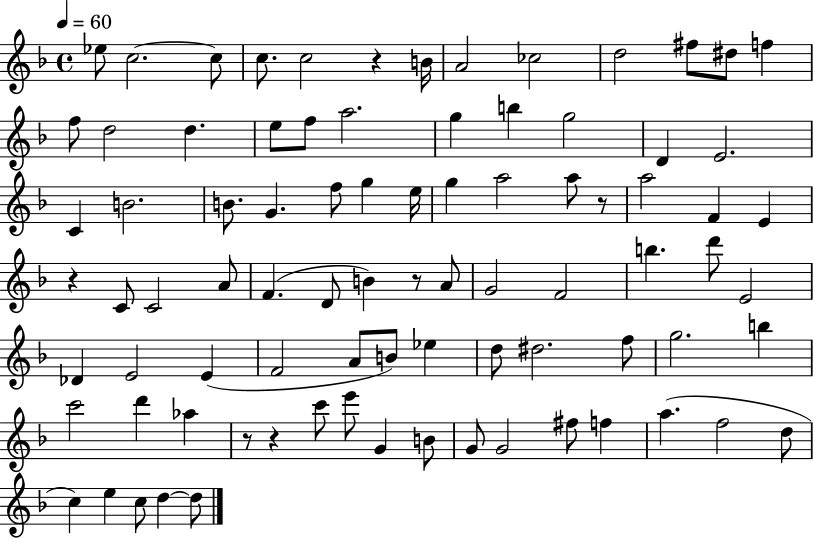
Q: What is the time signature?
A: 4/4